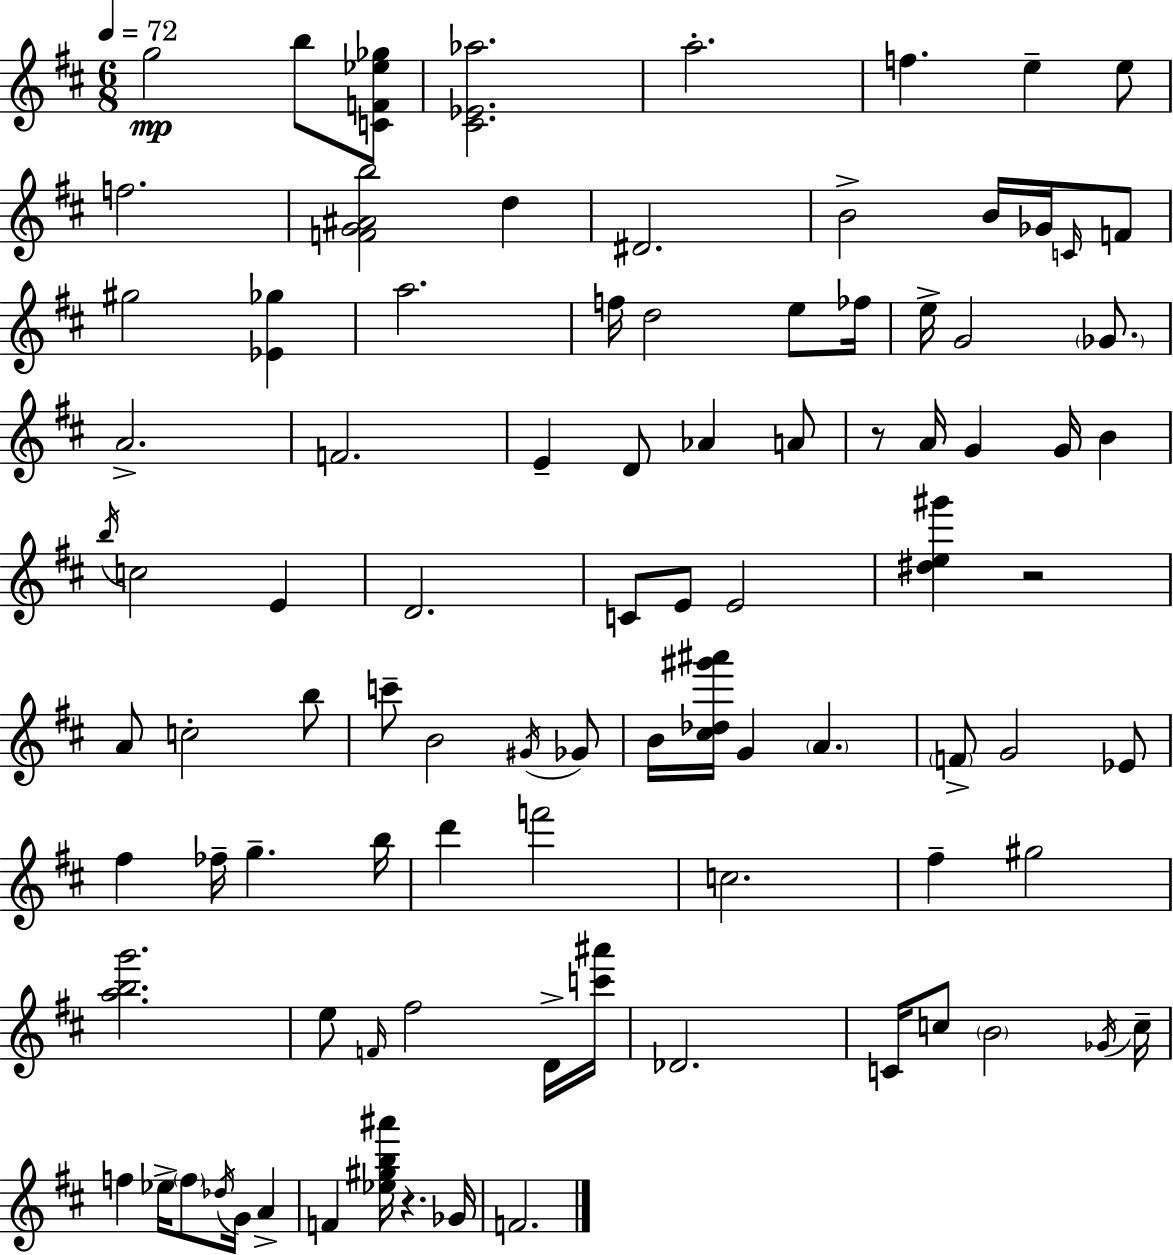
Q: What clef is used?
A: treble